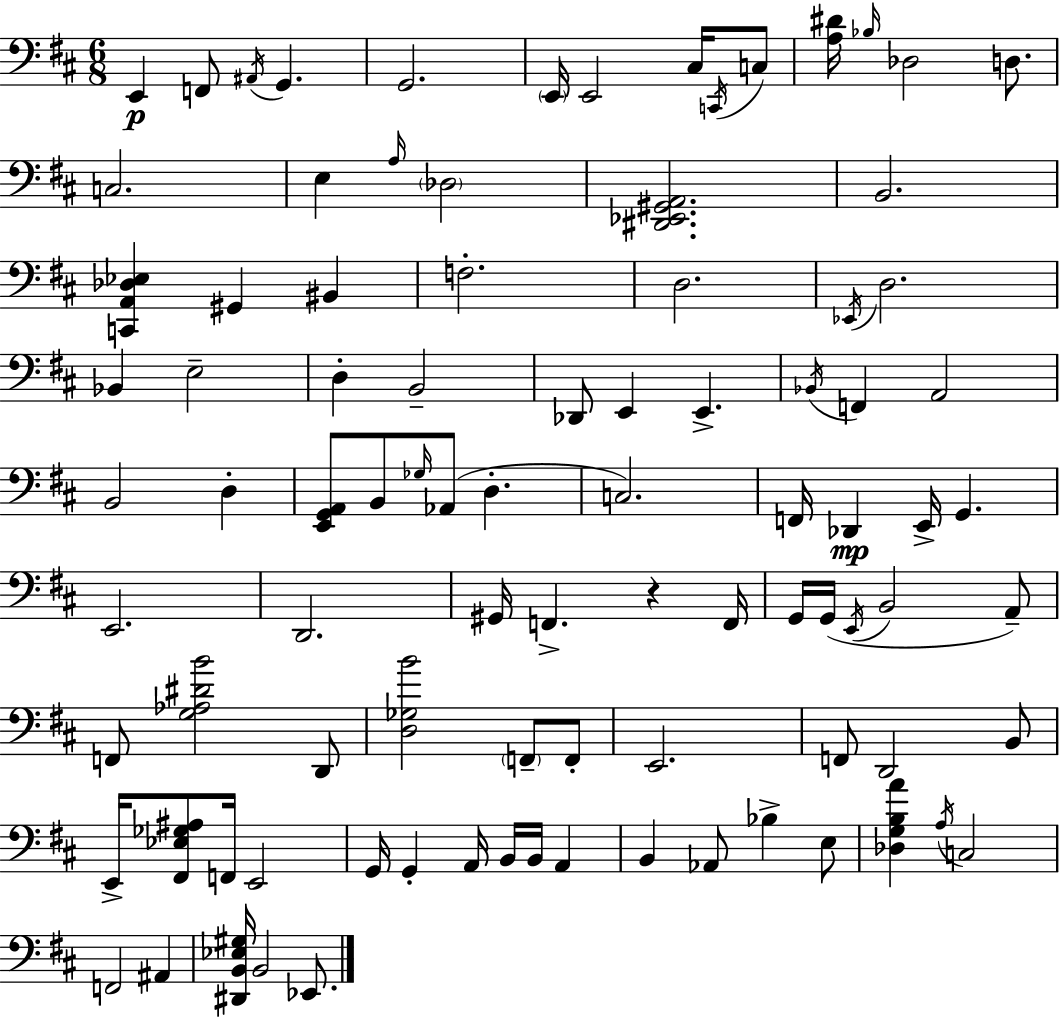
E2/q F2/e {A#2/s} G2/q. G2/h. E2/s E2/h C#3/s {C2/s} C3/e [A3,D#4]/s {Bb3/s} Db3/h D3/e. C3/h. E3/q {A3/s} Db3/h [D#2,Eb2,G#2,A2]/h. B2/h. [C2,A2,Db3,Eb3]/q G#2/q B#2/q F3/h. D3/h. {Eb2/s} D3/h. Bb2/q E3/h D3/q B2/h Db2/e E2/q E2/q. {Bb2/s} F2/q A2/h B2/h D3/q [E2,G2,A2]/e B2/e {Gb3/s} Ab2/e D3/q. C3/h. F2/s Db2/q E2/s G2/q. E2/h. D2/h. G#2/s F2/q. R/q F2/s G2/s G2/s {E2/s} B2/h A2/e F2/e [G3,Ab3,D#4,B4]/h D2/e [D3,Gb3,B4]/h F2/e F2/e E2/h. F2/e D2/h B2/e E2/s [F#2,Eb3,Gb3,A#3]/e F2/s E2/h G2/s G2/q A2/s B2/s B2/s A2/q B2/q Ab2/e Bb3/q E3/e [Db3,G3,B3,A4]/q {A3/s} C3/h F2/h A#2/q [D#2,B2,Eb3,G#3]/s B2/h Eb2/e.